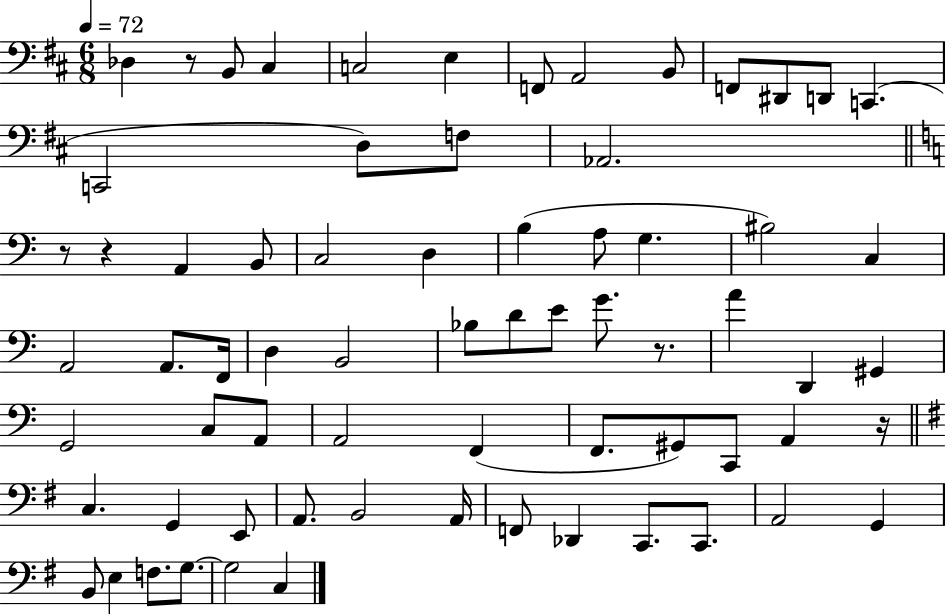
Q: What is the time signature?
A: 6/8